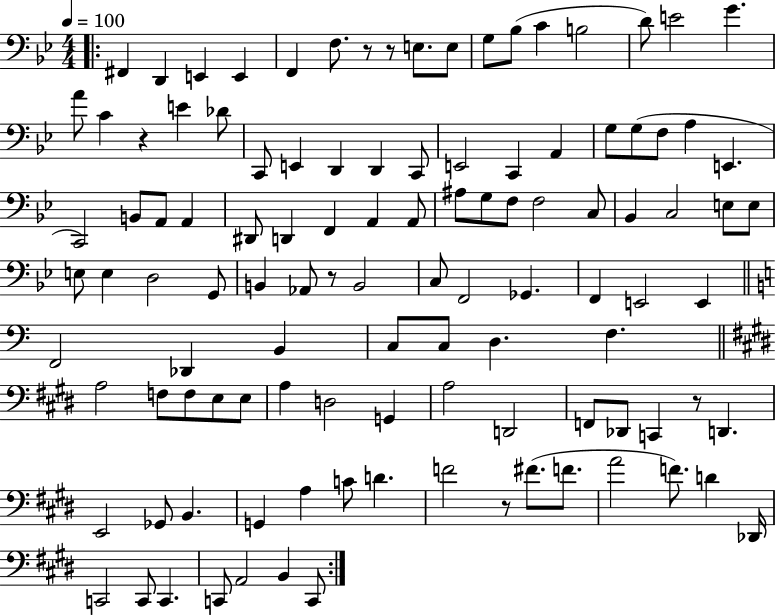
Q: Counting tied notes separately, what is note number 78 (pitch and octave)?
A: G2